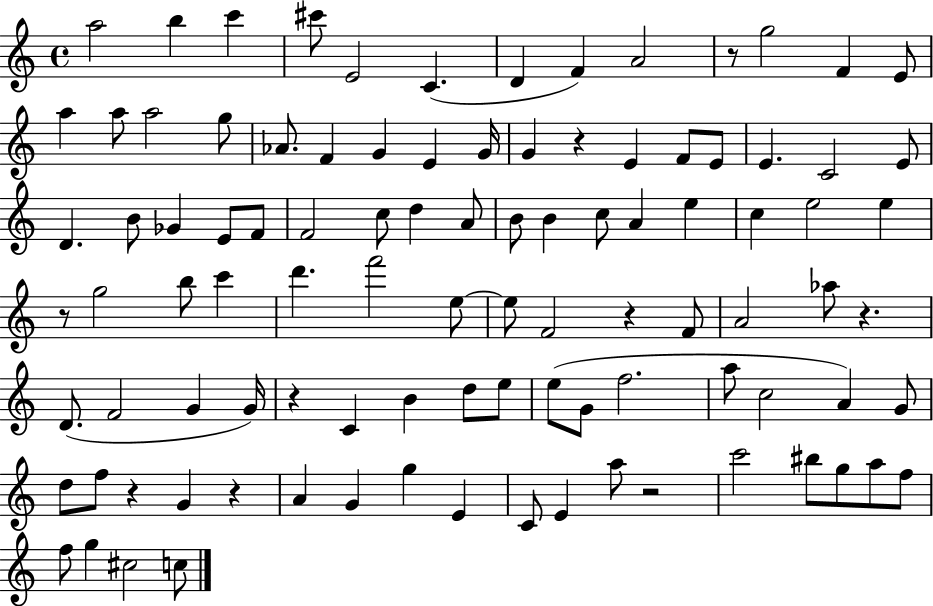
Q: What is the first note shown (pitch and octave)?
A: A5